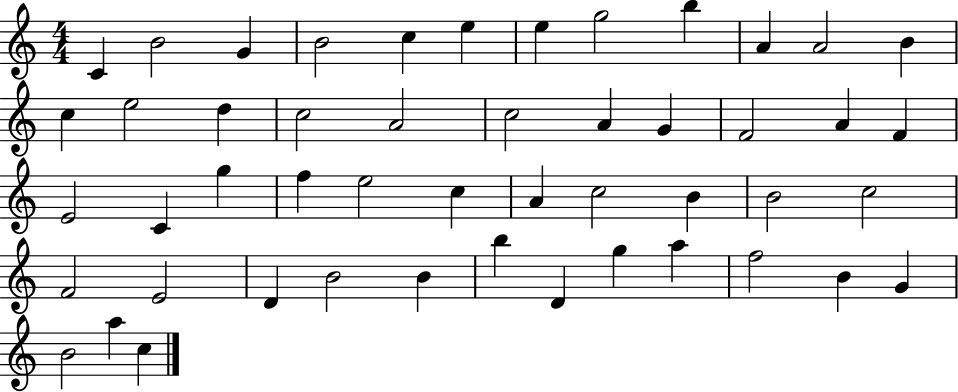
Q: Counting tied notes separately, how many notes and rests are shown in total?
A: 49